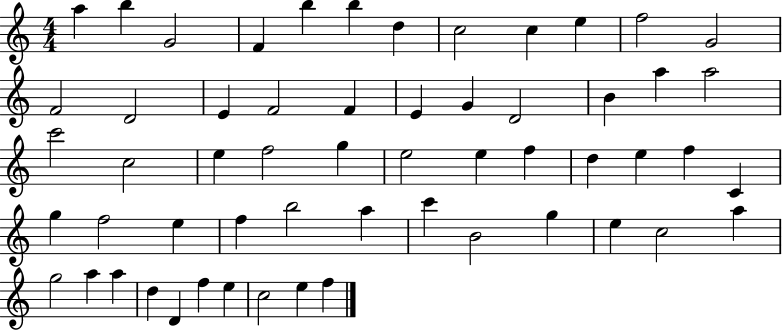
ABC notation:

X:1
T:
M:4/4
L:1/8
K:C
a2 b2 G4 | F2 b2 b2 d2 | c4 c2 e2 | f4 G4 |
F4 D4 | E2 F4 F2 | E2 G2 D4 | B2 a2 a4 |
c'4 c4 | e2 f4 g2 | e4 e2 f2 | d2 e2 f2 C2 |
g2 f4 e2 | f2 b4 a2 | c'2 B4 g2 | e2 c4 a2 |
g4 a2 a2 | d2 D2 f2 e2 | c4 e2 f2 |]